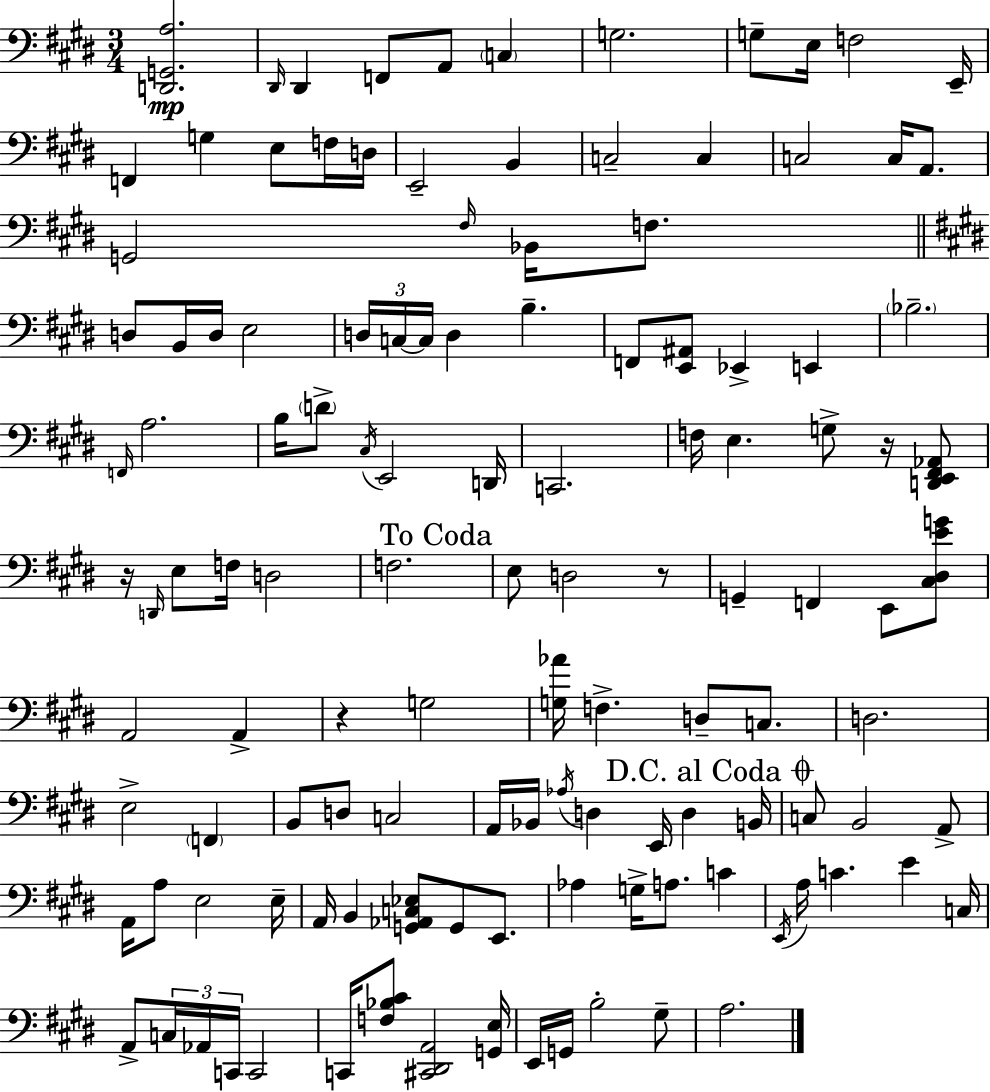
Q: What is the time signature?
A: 3/4